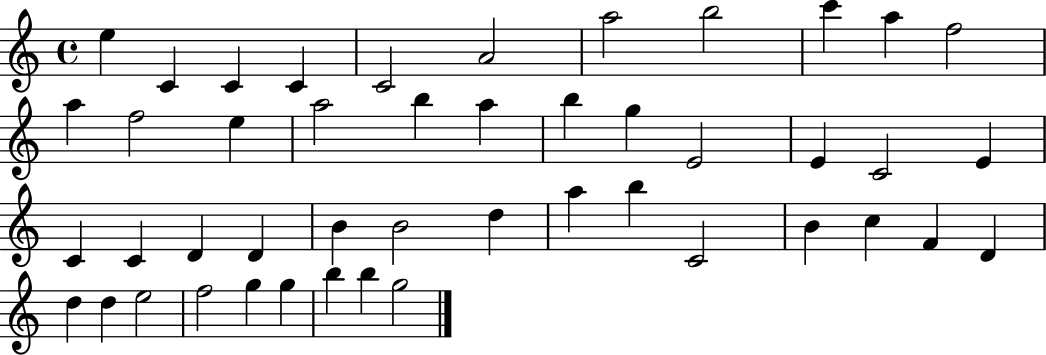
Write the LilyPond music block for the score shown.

{
  \clef treble
  \time 4/4
  \defaultTimeSignature
  \key c \major
  e''4 c'4 c'4 c'4 | c'2 a'2 | a''2 b''2 | c'''4 a''4 f''2 | \break a''4 f''2 e''4 | a''2 b''4 a''4 | b''4 g''4 e'2 | e'4 c'2 e'4 | \break c'4 c'4 d'4 d'4 | b'4 b'2 d''4 | a''4 b''4 c'2 | b'4 c''4 f'4 d'4 | \break d''4 d''4 e''2 | f''2 g''4 g''4 | b''4 b''4 g''2 | \bar "|."
}